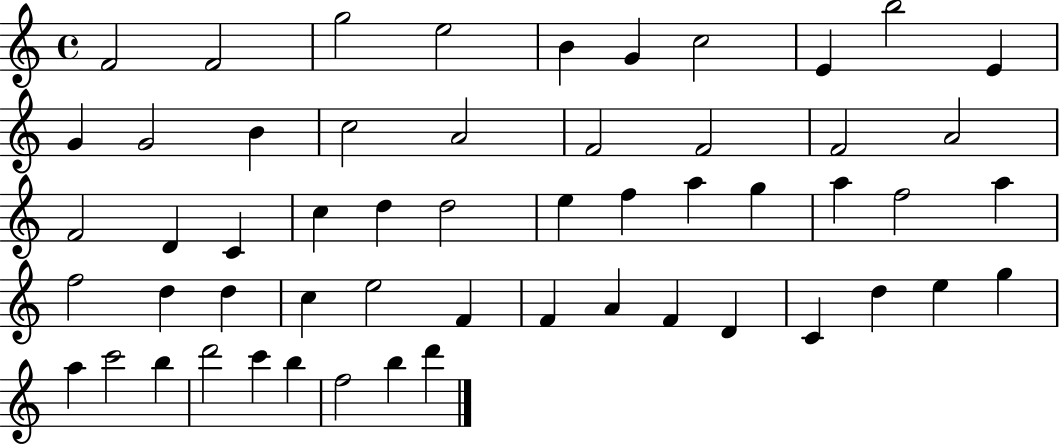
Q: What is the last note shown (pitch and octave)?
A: D6